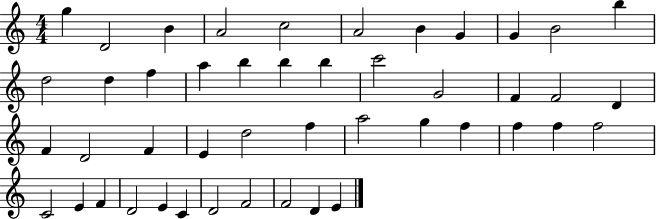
{
  \clef treble
  \numericTimeSignature
  \time 4/4
  \key c \major
  g''4 d'2 b'4 | a'2 c''2 | a'2 b'4 g'4 | g'4 b'2 b''4 | \break d''2 d''4 f''4 | a''4 b''4 b''4 b''4 | c'''2 g'2 | f'4 f'2 d'4 | \break f'4 d'2 f'4 | e'4 d''2 f''4 | a''2 g''4 f''4 | f''4 f''4 f''2 | \break c'2 e'4 f'4 | d'2 e'4 c'4 | d'2 f'2 | f'2 d'4 e'4 | \break \bar "|."
}